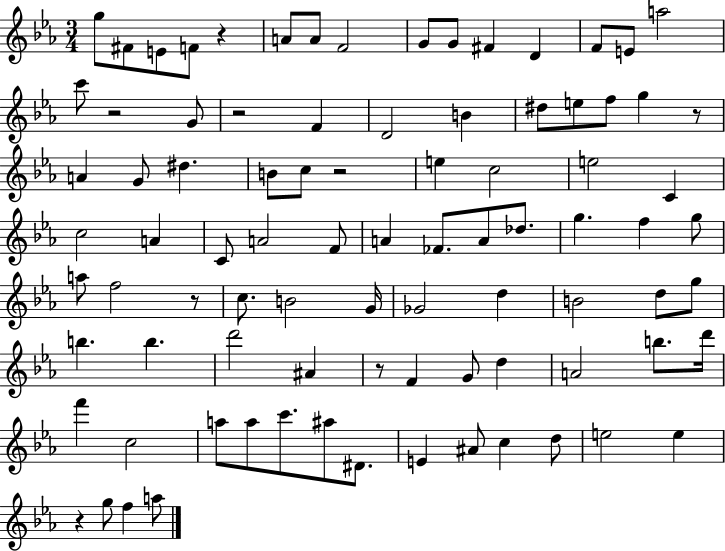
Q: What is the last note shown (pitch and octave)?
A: A5